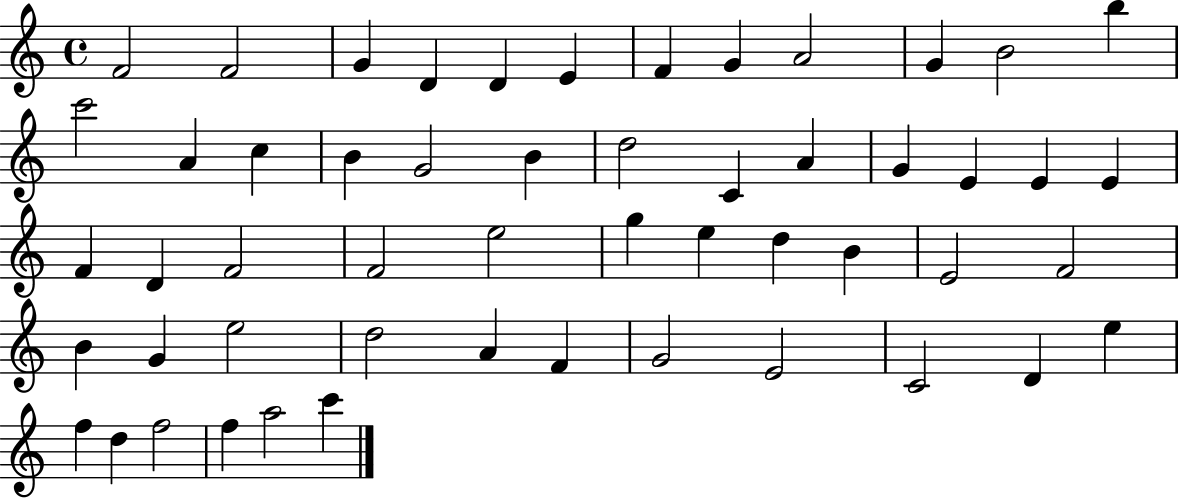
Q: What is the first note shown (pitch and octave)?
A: F4